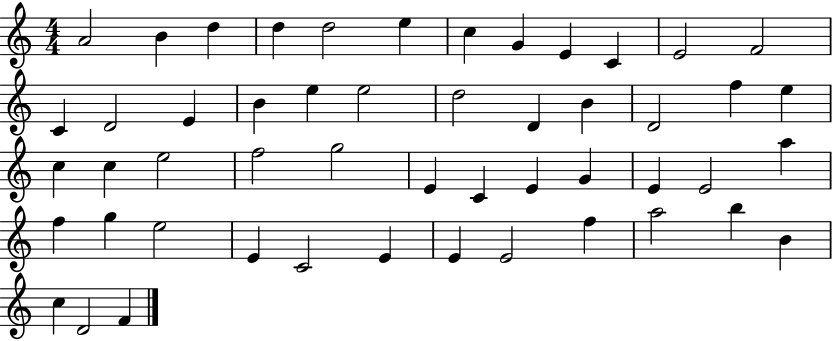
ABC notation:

X:1
T:
M:4/4
L:1/8
K:C
A4 B2 d2 | d2 d4 e2 | c2 G2 E2 C2 | E4 F4 |
C2 D4 E2 | B2 e2 e4 | d4 D2 B2 | D4 f2 e2 |
c2 c2 e4 | f4 g4 | E2 C2 E2 G2 | E2 E4 a2 |
f2 g2 e4 | E2 C4 E2 | E2 E4 f2 | a4 b2 B2 |
c2 D4 F2 |]